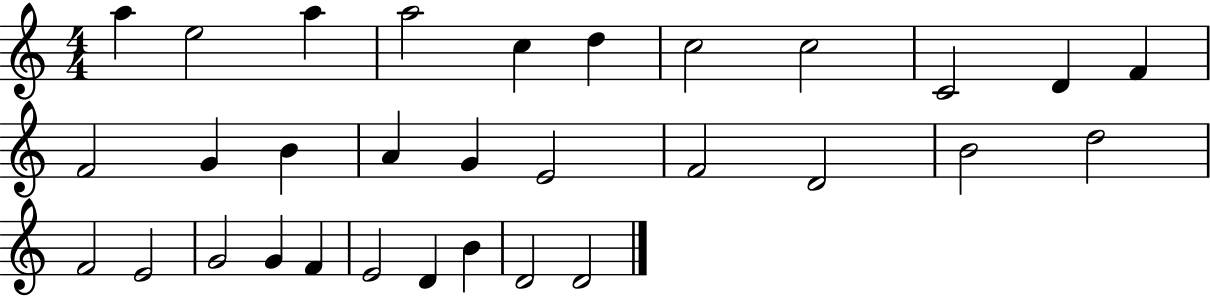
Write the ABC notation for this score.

X:1
T:
M:4/4
L:1/8
K:C
a2 e4 a2 | a4 c2 d2 | c4 c4 | C4 D2 F2 |
F4 G2 B2 | A2 G2 E4 | F4 D4 | B4 d4 |
F4 E4 | G4 G2 F2 | E4 D2 B2 | D4 D4 |]